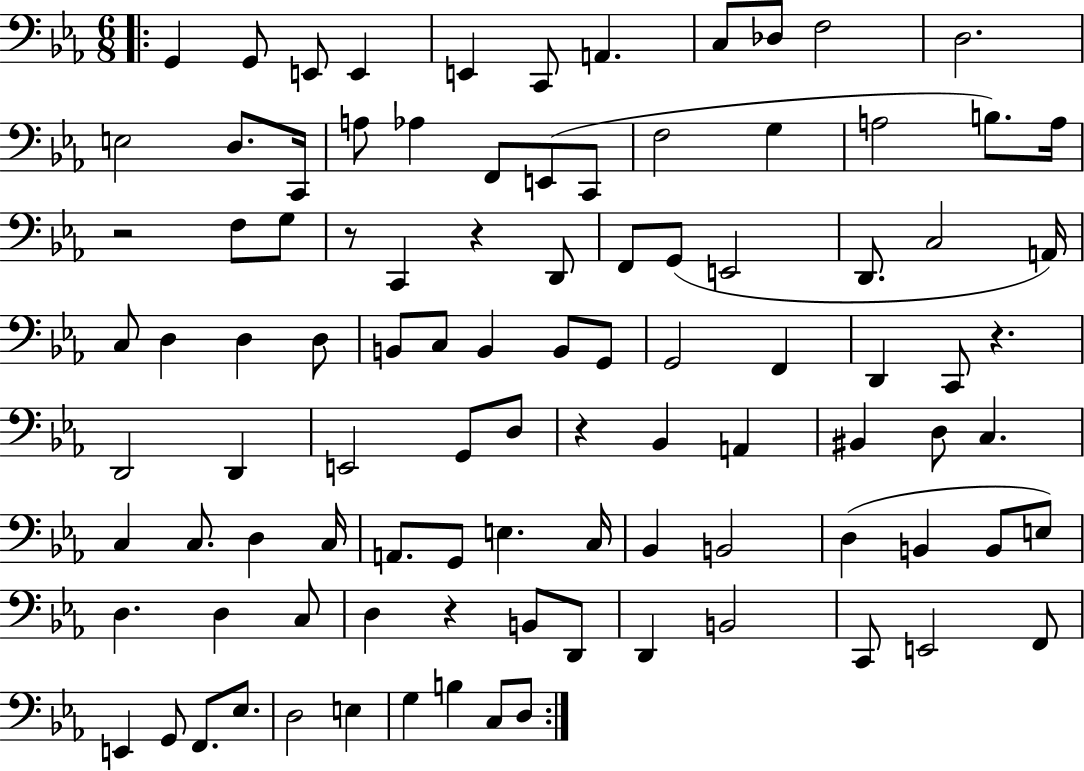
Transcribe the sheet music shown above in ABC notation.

X:1
T:
M:6/8
L:1/8
K:Eb clef=bass
|: G,,2 G,, =E,, =E,,2 | =E,,2 C,, =A,,3 | C, _D, F,4 | D,6 |
=E,4 D,3/2 C,,/2 | =A, _A,2 F,, (=E,, C,, | F,4 G,2 | =A,4 =B,3/2) =A,/2 |
z4 F, G, | z C,,2 z2 D,, | F,, (G,, =E,,4 | D,,3/2 C,4 =A,,/2) |
C, D,2 D,2 D, | =B,, C, =B,,2 =B,, G,, | G,,4 F,,2 | D,,2 C,, z3 |
D,,4 D,,2 | =E,,4 G,, D, | z2 B,,2 =A,,2 | ^B,,2 D, C,3 |
C,2 C,3/2 D,2 C,/2 | =A,,3/2 G,, =E,3 C,/2 | B,,2 =B,,4 | (D,2 =B,,2 =B,, =E,) |
D,3 D,2 C, | D,2 z2 =B,, D,, | D,,2 =B,,4 | C,, =E,,4 F,, |
=E,,2 G,, F,,3/2 _E,3/2 | D,4 =E,2 | G,2 =B,2 C, D, :|